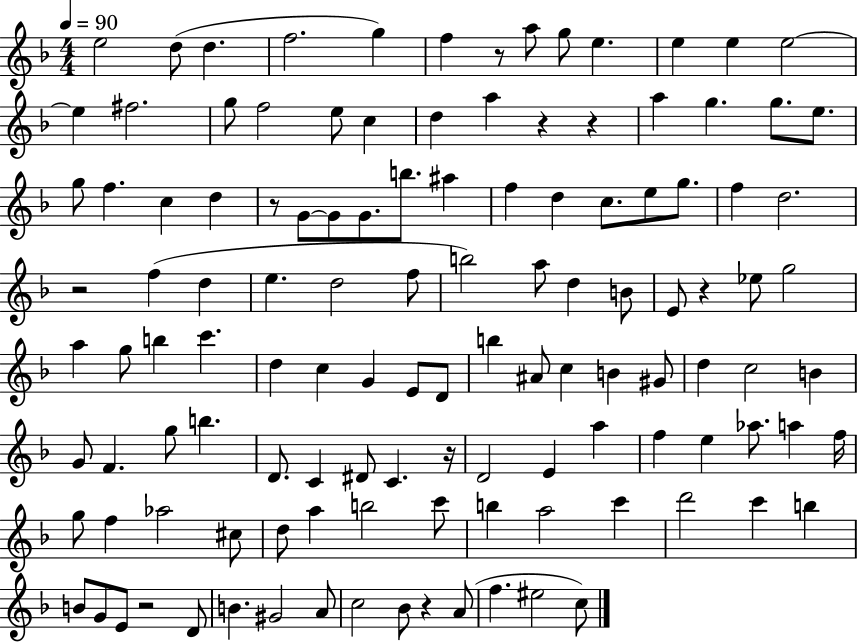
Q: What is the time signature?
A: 4/4